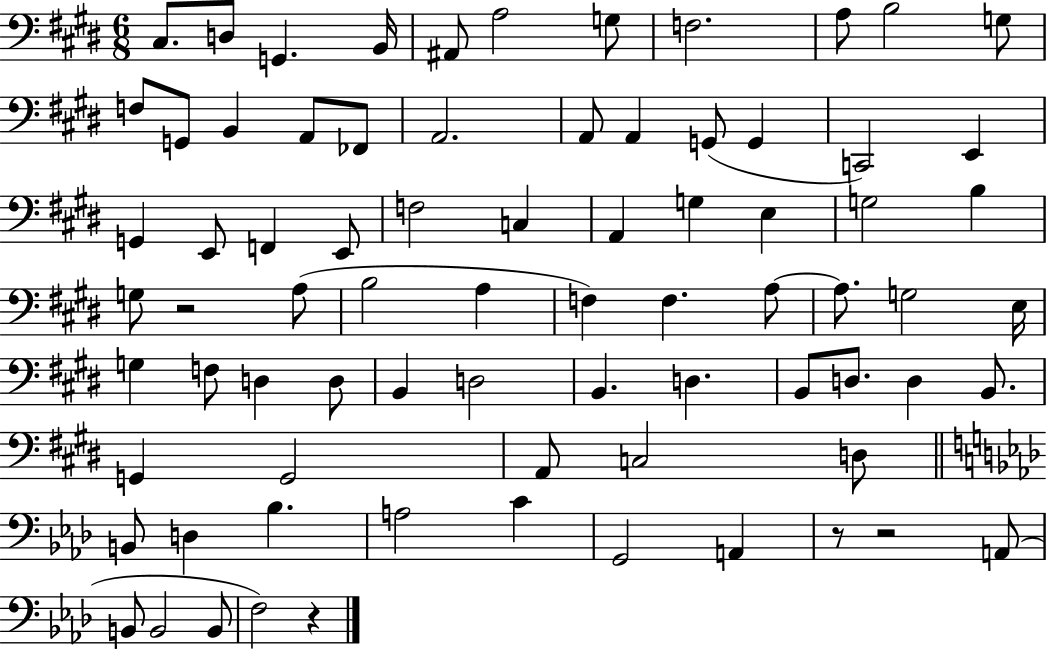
C#3/e. D3/e G2/q. B2/s A#2/e A3/h G3/e F3/h. A3/e B3/h G3/e F3/e G2/e B2/q A2/e Fb2/e A2/h. A2/e A2/q G2/e G2/q C2/h E2/q G2/q E2/e F2/q E2/e F3/h C3/q A2/q G3/q E3/q G3/h B3/q G3/e R/h A3/e B3/h A3/q F3/q F3/q. A3/e A3/e. G3/h E3/s G3/q F3/e D3/q D3/e B2/q D3/h B2/q. D3/q. B2/e D3/e. D3/q B2/e. G2/q G2/h A2/e C3/h D3/e B2/e D3/q Bb3/q. A3/h C4/q G2/h A2/q R/e R/h A2/e B2/e B2/h B2/e F3/h R/q